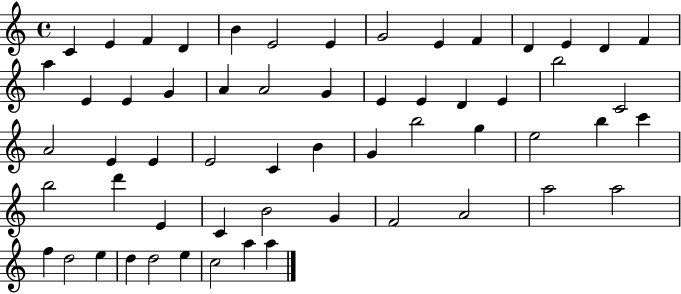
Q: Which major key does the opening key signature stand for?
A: C major